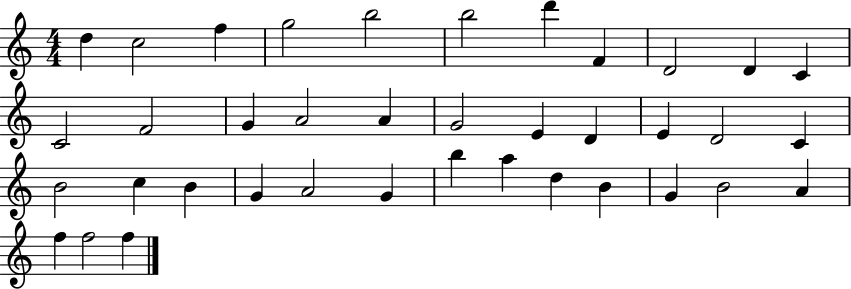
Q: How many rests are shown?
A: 0